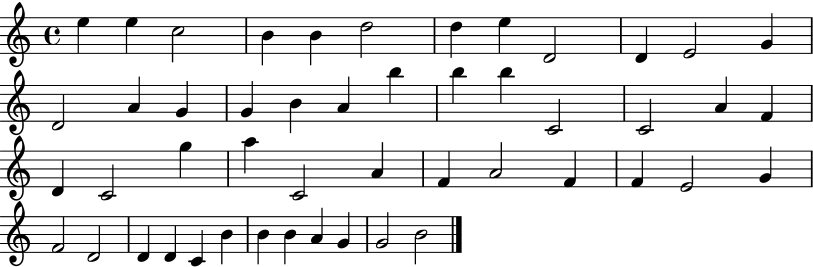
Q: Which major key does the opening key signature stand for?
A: C major